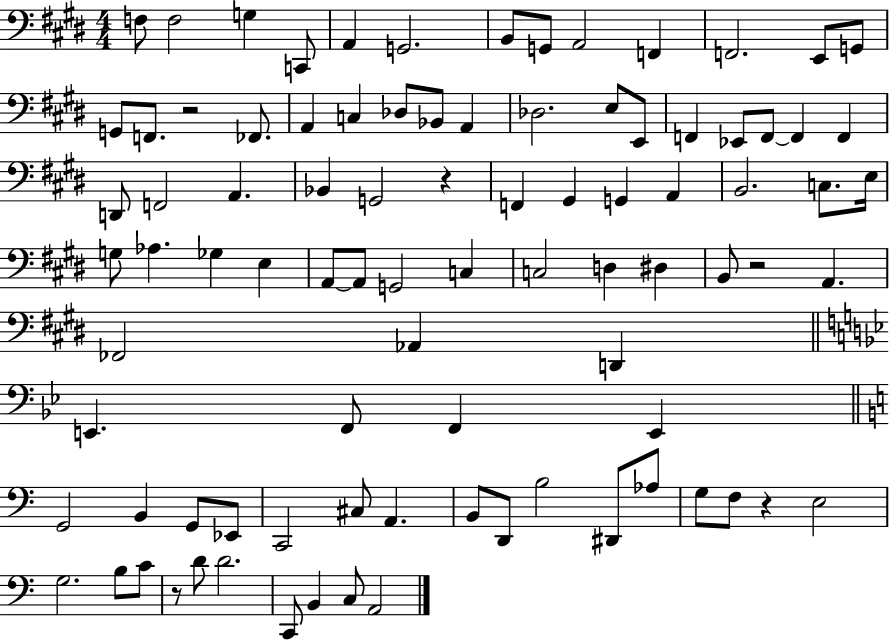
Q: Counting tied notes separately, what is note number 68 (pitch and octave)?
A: A2